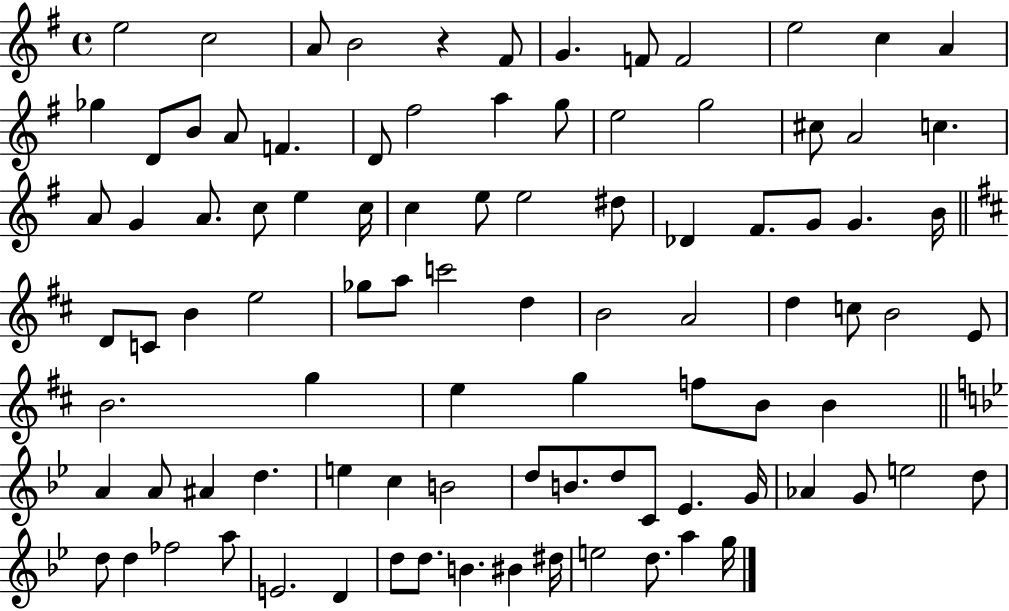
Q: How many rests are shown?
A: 1